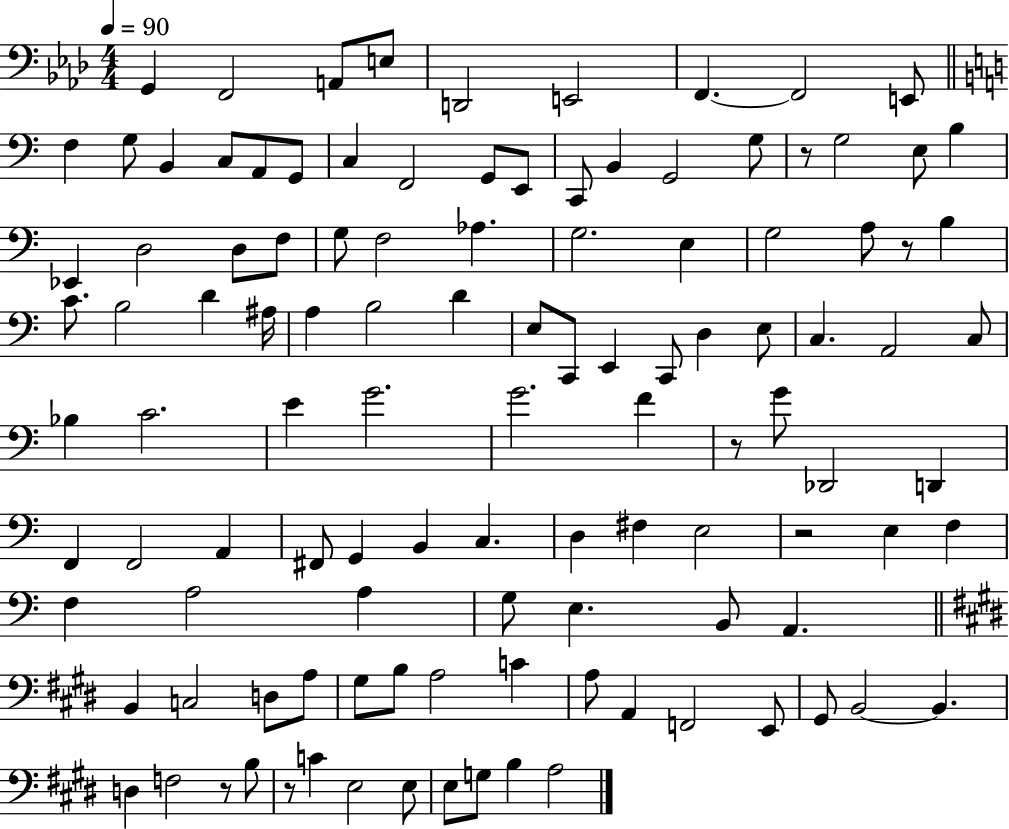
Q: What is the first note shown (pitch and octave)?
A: G2